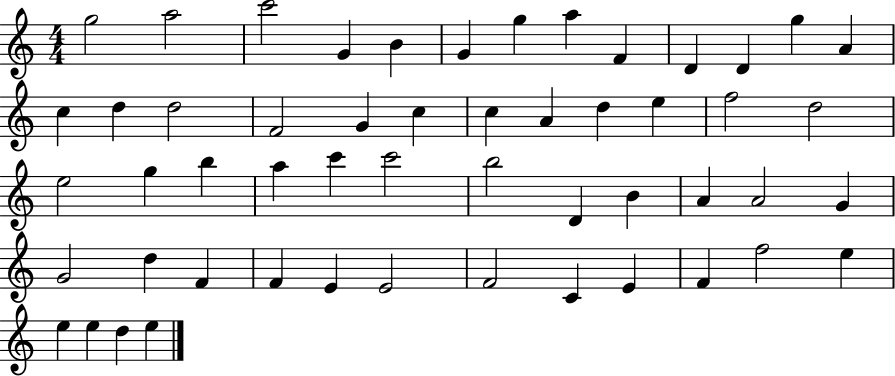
{
  \clef treble
  \numericTimeSignature
  \time 4/4
  \key c \major
  g''2 a''2 | c'''2 g'4 b'4 | g'4 g''4 a''4 f'4 | d'4 d'4 g''4 a'4 | \break c''4 d''4 d''2 | f'2 g'4 c''4 | c''4 a'4 d''4 e''4 | f''2 d''2 | \break e''2 g''4 b''4 | a''4 c'''4 c'''2 | b''2 d'4 b'4 | a'4 a'2 g'4 | \break g'2 d''4 f'4 | f'4 e'4 e'2 | f'2 c'4 e'4 | f'4 f''2 e''4 | \break e''4 e''4 d''4 e''4 | \bar "|."
}